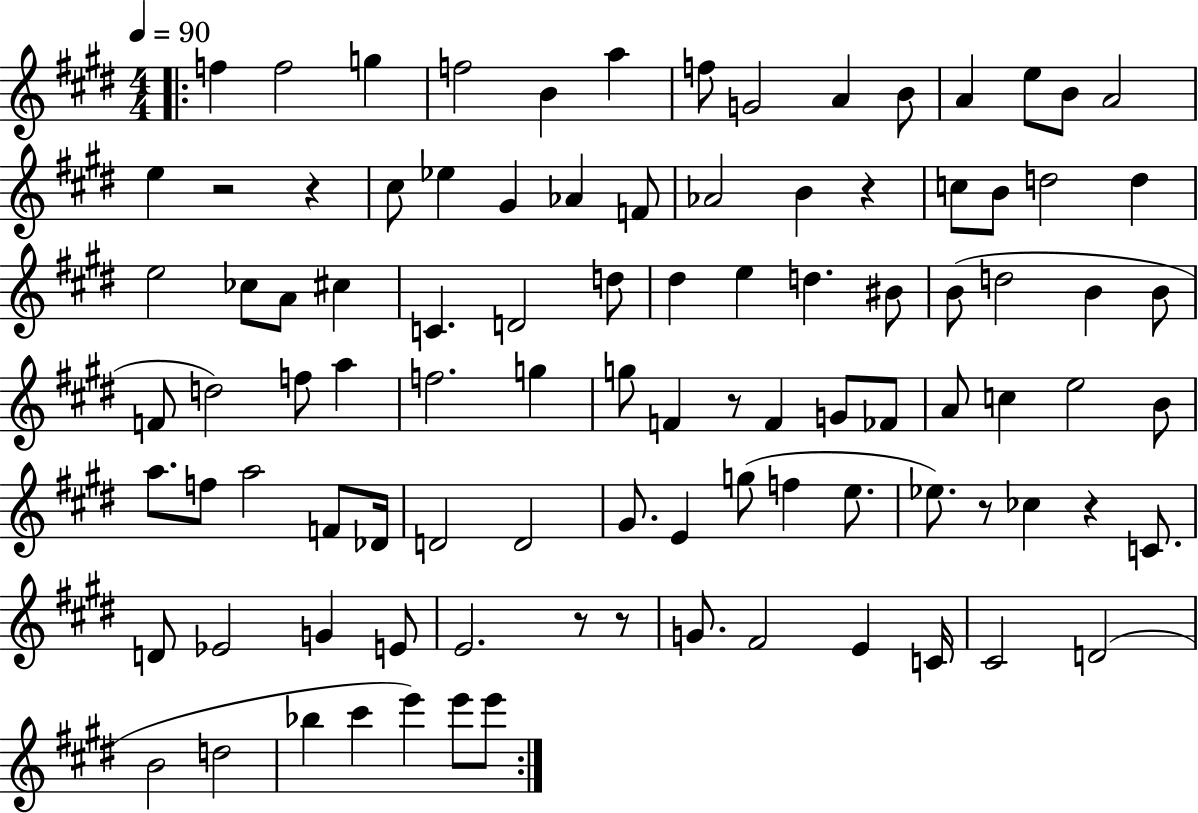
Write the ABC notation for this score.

X:1
T:
M:4/4
L:1/8
Q:1/4=90
K:E
|: =f2 =f4 =g2 | =f4 B2 a2 | =f =G4 A2 B | A2 e B A4 |
e2 z4 z2 | c _e2 G2 _A2 =F | _A4 B2 z2 | =c B =d4 =d2 |
e4 _c A ^c2 | =C3 =D4 =d | d2 e2 =d3 ^B | (B =d4 B2 B |
=F =d4) =f a2 | =f6 =g2 | =g =F2 z =F2 =G _F | A =c2 e4 B |
a3/2 =f a4 =F _D/2 | =D4 =D4 | G3/2 E2 (=g =f2 e3/2 | _e3/2) z _c2 z2 =C3/2 |
=D _E4 =G2 =E | E6 z z | =G3/2 F4 E2 =C/2 | C4 (=D4 |
B4 =d4 | _b2 c'2 e'2) e' e' :|